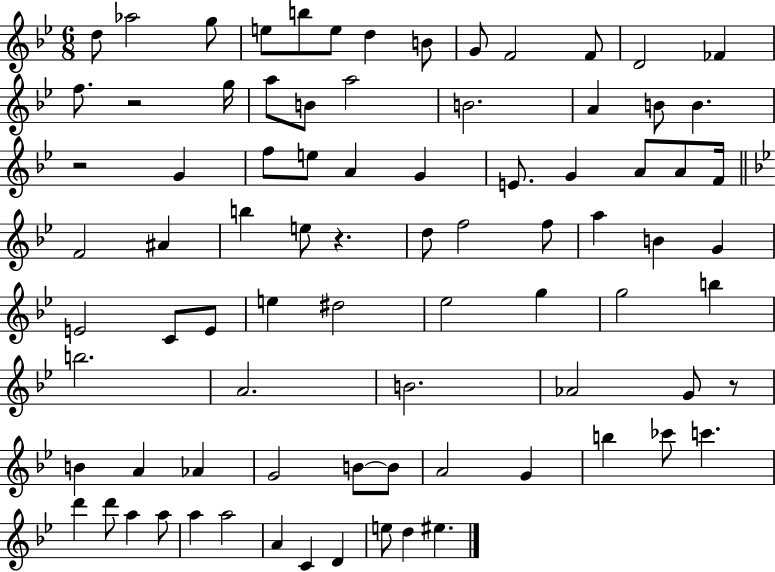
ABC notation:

X:1
T:
M:6/8
L:1/8
K:Bb
d _a4 g | =e =b =e d2 =B | G F4 F | D4 _F2 |
f3/2 z4 g/2 | a =B a4 | =B6 | A2 =B =B3 |
z4 G2 | f =e A2 G2 | =E3/2 G2 A A F/2 ||
K:Bb
F4 ^A2 | =b2 =e z3 | d f4 f | a2 =B2 G2 |
=E4 C =E | =e2 ^d4 | e4 g2 | g4 =b2 |
=b6 | A6 | =B6 | _A4 G z |
=B2 A2 _A2 | G4 =B- =B | A4 G2 | =b2 _c' =c'3 |
d'2 d' a2 a | a2 a4 | A2 C2 D2 | =e d2 ^e3 |]